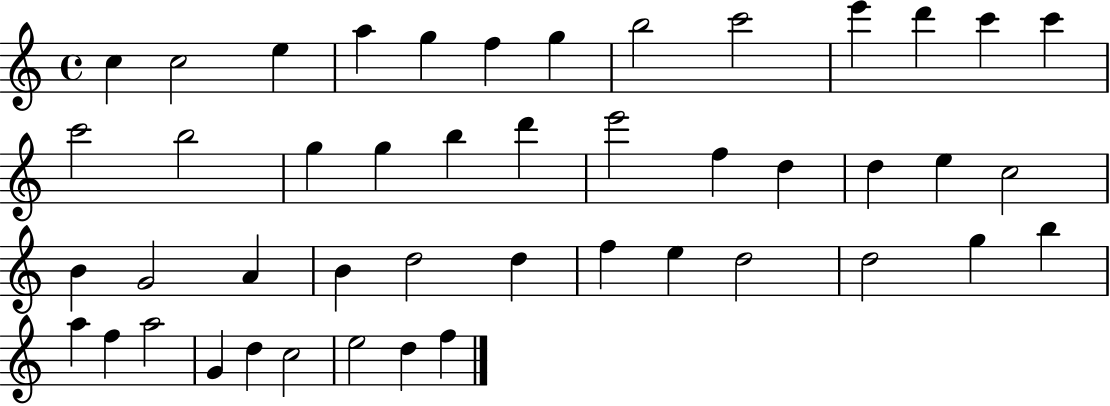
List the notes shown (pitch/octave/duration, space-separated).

C5/q C5/h E5/q A5/q G5/q F5/q G5/q B5/h C6/h E6/q D6/q C6/q C6/q C6/h B5/h G5/q G5/q B5/q D6/q E6/h F5/q D5/q D5/q E5/q C5/h B4/q G4/h A4/q B4/q D5/h D5/q F5/q E5/q D5/h D5/h G5/q B5/q A5/q F5/q A5/h G4/q D5/q C5/h E5/h D5/q F5/q